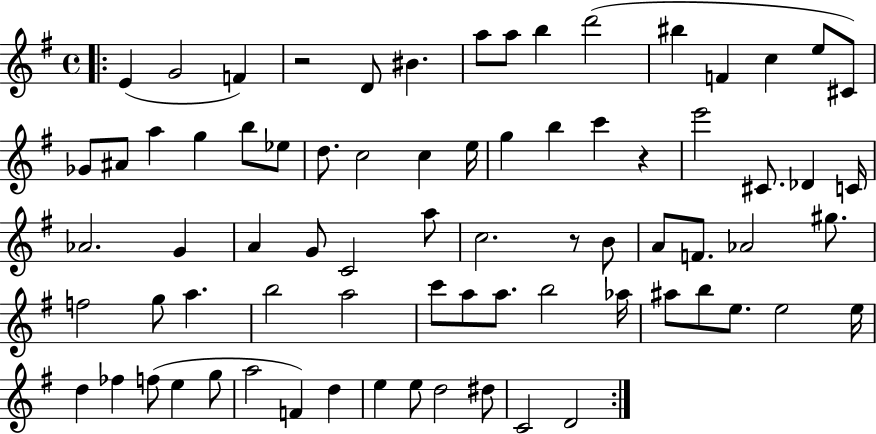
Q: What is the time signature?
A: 4/4